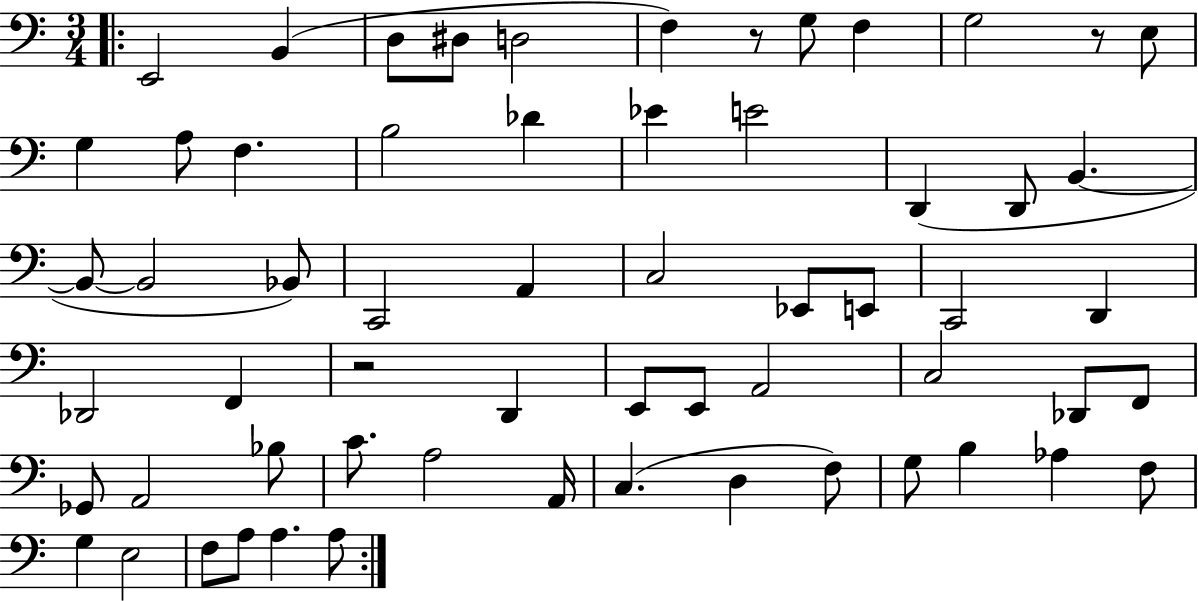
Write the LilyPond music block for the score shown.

{
  \clef bass
  \numericTimeSignature
  \time 3/4
  \key c \major
  \repeat volta 2 { \bar ".|:" e,2 b,4( | d8 dis8 d2 | f4) r8 g8 f4 | g2 r8 e8 | \break g4 a8 f4. | b2 des'4 | ees'4 e'2 | d,4( d,8 b,4.~ | \break b,8~ b,2 bes,8) | c,2 a,4 | c2 ees,8 e,8 | c,2 d,4 | \break des,2 f,4 | r2 d,4 | e,8 e,8 a,2 | c2 des,8 f,8 | \break ges,8 a,2 bes8 | c'8. a2 a,16 | c4.( d4 f8) | g8 b4 aes4 f8 | \break g4 e2 | f8 a8 a4. a8 | }
}